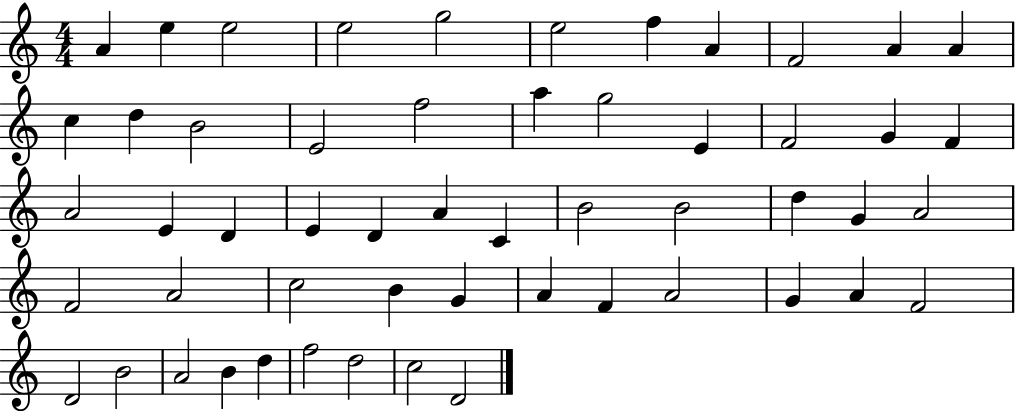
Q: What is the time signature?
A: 4/4